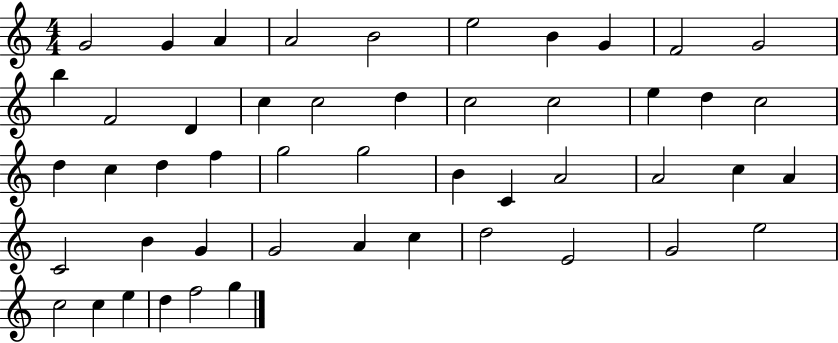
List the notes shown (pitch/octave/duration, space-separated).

G4/h G4/q A4/q A4/h B4/h E5/h B4/q G4/q F4/h G4/h B5/q F4/h D4/q C5/q C5/h D5/q C5/h C5/h E5/q D5/q C5/h D5/q C5/q D5/q F5/q G5/h G5/h B4/q C4/q A4/h A4/h C5/q A4/q C4/h B4/q G4/q G4/h A4/q C5/q D5/h E4/h G4/h E5/h C5/h C5/q E5/q D5/q F5/h G5/q